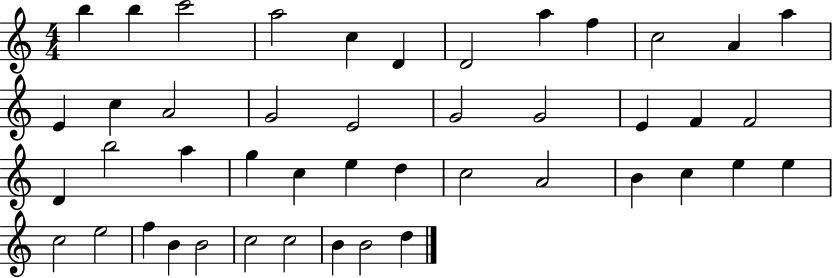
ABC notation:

X:1
T:
M:4/4
L:1/8
K:C
b2 b2 c'4 | a4 c2 D2 | D4 a2 f2 | c4 A2 a2 |
E2 c2 A4 | G4 E4 | G4 G4 | E2 F2 F4 |
D2 b4 a2 | g2 c2 e2 d2 | c4 A4 | B2 c2 e2 e2 |
c4 e4 | f2 B2 B4 | c4 c4 | B2 B4 d2 |]